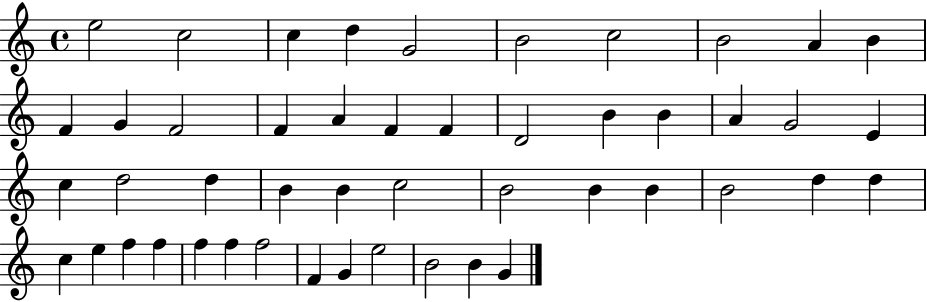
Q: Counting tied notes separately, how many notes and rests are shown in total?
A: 48